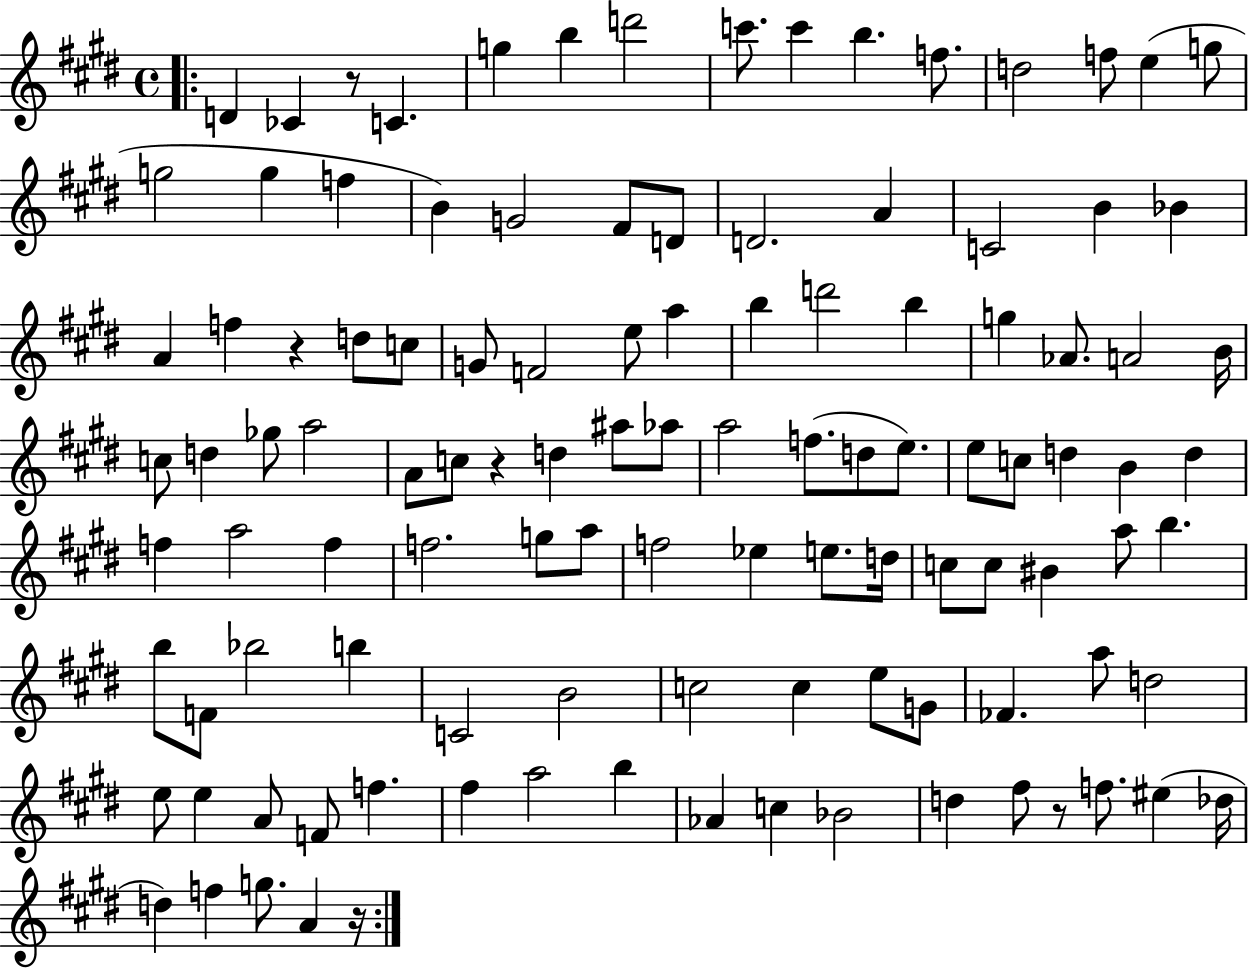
D4/q Cb4/q R/e C4/q. G5/q B5/q D6/h C6/e. C6/q B5/q. F5/e. D5/h F5/e E5/q G5/e G5/h G5/q F5/q B4/q G4/h F#4/e D4/e D4/h. A4/q C4/h B4/q Bb4/q A4/q F5/q R/q D5/e C5/e G4/e F4/h E5/e A5/q B5/q D6/h B5/q G5/q Ab4/e. A4/h B4/s C5/e D5/q Gb5/e A5/h A4/e C5/e R/q D5/q A#5/e Ab5/e A5/h F5/e. D5/e E5/e. E5/e C5/e D5/q B4/q D5/q F5/q A5/h F5/q F5/h. G5/e A5/e F5/h Eb5/q E5/e. D5/s C5/e C5/e B#4/q A5/e B5/q. B5/e F4/e Bb5/h B5/q C4/h B4/h C5/h C5/q E5/e G4/e Fb4/q. A5/e D5/h E5/e E5/q A4/e F4/e F5/q. F#5/q A5/h B5/q Ab4/q C5/q Bb4/h D5/q F#5/e R/e F5/e. E#5/q Db5/s D5/q F5/q G5/e. A4/q R/s